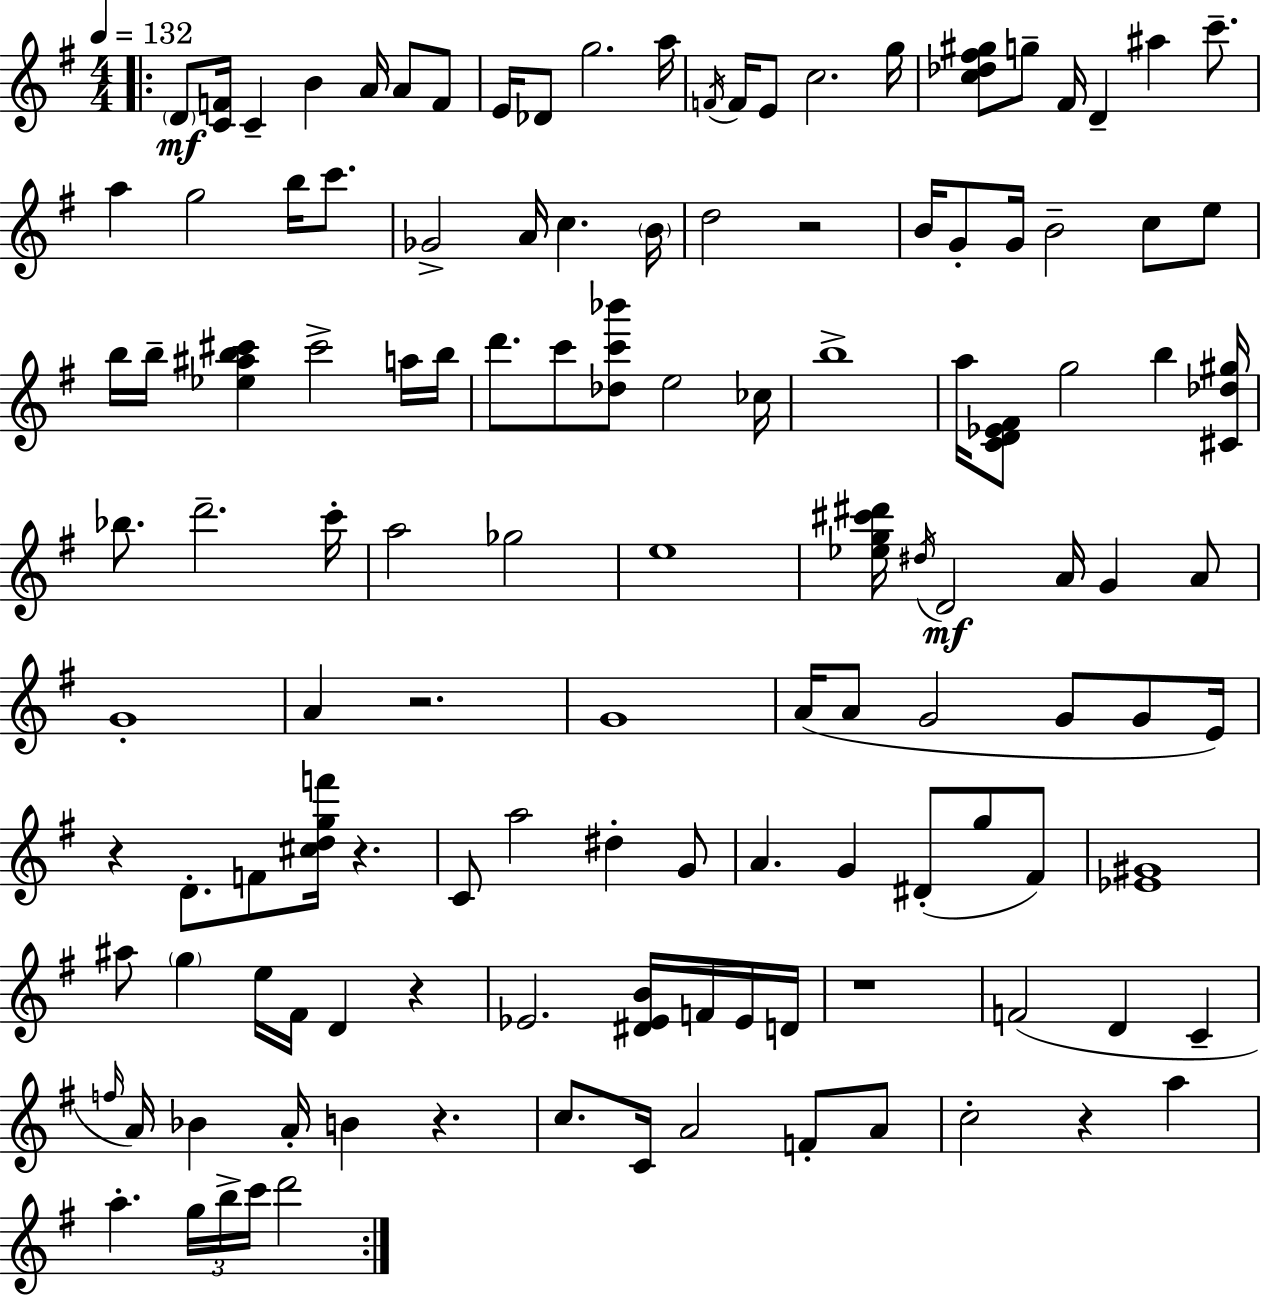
D4/e [C4,F4]/s C4/q B4/q A4/s A4/e F4/e E4/s Db4/e G5/h. A5/s {F4/s} F4/s E4/e C5/h. G5/s [C5,Db5,F#5,G#5]/e G5/e F#4/s D4/q A#5/q C6/e. A5/q G5/h B5/s C6/e. Gb4/h A4/s C5/q. B4/s D5/h R/h B4/s G4/e G4/s B4/h C5/e E5/e B5/s B5/s [Eb5,A#5,B5,C#6]/q C#6/h A5/s B5/s D6/e. C6/e [Db5,C6,Bb6]/e E5/h Cb5/s B5/w A5/s [C4,D4,Eb4,F#4]/e G5/h B5/q [C#4,Db5,G#5]/s Bb5/e. D6/h. C6/s A5/h Gb5/h E5/w [Eb5,G5,C#6,D#6]/s {D#5/s} D4/h A4/s G4/q A4/e G4/w A4/q R/h. G4/w A4/s A4/e G4/h G4/e G4/e E4/s R/q D4/e. F4/e [C#5,D5,G5,F6]/s R/q. C4/e A5/h D#5/q G4/e A4/q. G4/q D#4/e G5/e F#4/e [Eb4,G#4]/w A#5/e G5/q E5/s F#4/s D4/q R/q Eb4/h. [D#4,Eb4,B4]/s F4/s Eb4/s D4/s R/w F4/h D4/q C4/q {F5/s} A4/s Bb4/q A4/s B4/q R/q. C5/e. C4/s A4/h F4/e A4/e C5/h R/q A5/q A5/q. 3(G5/s B5/s C6/s) D6/h